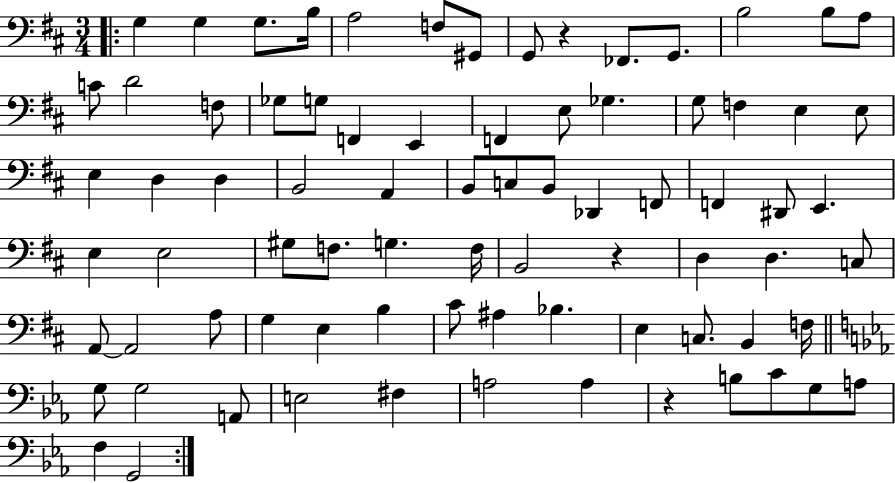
G3/q G3/q G3/e. B3/s A3/h F3/e G#2/e G2/e R/q Fb2/e. G2/e. B3/h B3/e A3/e C4/e D4/h F3/e Gb3/e G3/e F2/q E2/q F2/q E3/e Gb3/q. G3/e F3/q E3/q E3/e E3/q D3/q D3/q B2/h A2/q B2/e C3/e B2/e Db2/q F2/e F2/q D#2/e E2/q. E3/q E3/h G#3/e F3/e. G3/q. F3/s B2/h R/q D3/q D3/q. C3/e A2/e A2/h A3/e G3/q E3/q B3/q C#4/e A#3/q Bb3/q. E3/q C3/e. B2/q F3/s G3/e G3/h A2/e E3/h F#3/q A3/h A3/q R/q B3/e C4/e G3/e A3/e F3/q G2/h